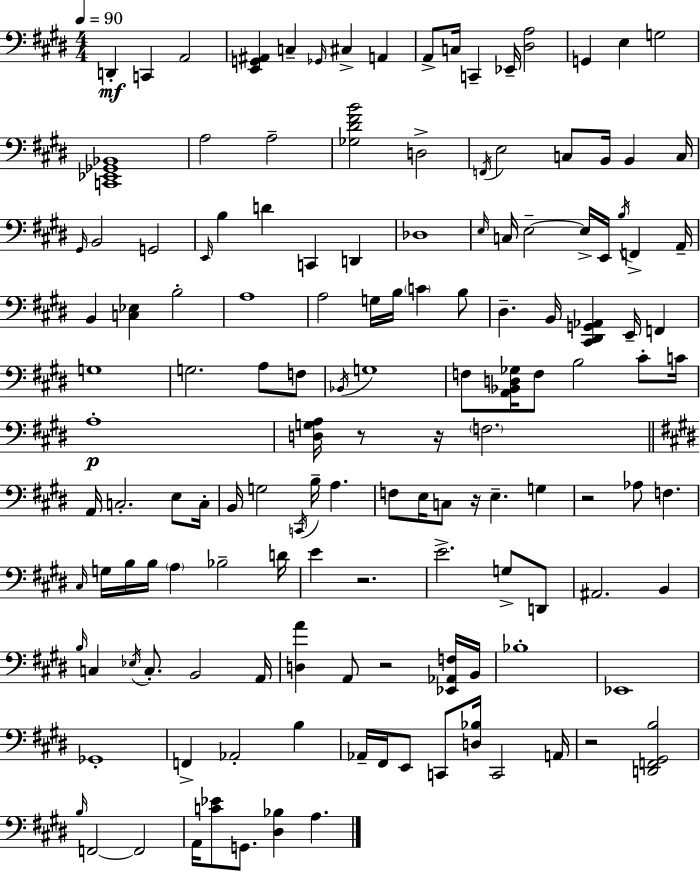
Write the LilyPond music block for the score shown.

{
  \clef bass
  \numericTimeSignature
  \time 4/4
  \key e \major
  \tempo 4 = 90
  d,4-.\mf c,4 a,2 | <e, g, ais,>4 c4-- \grace { ges,16 } cis4-> a,4 | a,8-> c16 c,4-- ees,16-- <dis a>2 | g,4 e4 g2 | \break <c, ees, ges, bes,>1 | a2 a2-- | <ges dis' fis' b'>2 d2-> | \acciaccatura { f,16 } e2 c8 b,16 b,4 c16 | \break \grace { gis,16 } b,2 g,2 | \grace { e,16 } b4 d'4 c,4 d,4 | des1 | \grace { e16 } c16 e2--~ e16-> e,16 \acciaccatura { b16 } f,4-> a,16-- | \break b,4 <c ees>4 b2-. | a1 | a2 g16 b16 \parenthesize c'4 b8 | dis4.-- b,16 <cis, dis, g, aes,>4 e,16-- f,4 | \break g1 | g2. a8 f8 | \acciaccatura { bes,16 } g1 | f8 <a, bes, d ges>16 f8 b2 cis'8-. c'16 | \break a1-.\p | <d g a>16 r8 r16 \parenthesize f2. | \bar "||" \break \key e \major a,16 c2.-. e8 c16-. | b,16 g2 \acciaccatura { c,16 } b16-- a4. | f8 e16 c8 r16 e4.-- g4 | r2 aes8 f4. | \break \grace { cis16 } g16 b16 b16 \parenthesize a4 bes2-- d'16 | e'4 r2. | e'2.-> g8-> d,8 | ais,2. b,4 | \break \grace { b16 } c4 \acciaccatura { ees16 } c8.-. b,2 a,16 | <d a'>4 a,8 r2 <ees, aes, f>16 b,16 | bes1-. | ees,1 | \break ges,1-. | f,4-> aes,2-. b4 | aes,16-- fis,16 e,8 c,8 <d bes>16 c,2 a,16 | r2 <d, f, gis, b>2 | \break \grace { b16 } f,2~ f,2 | a,16 <c' ees'>8 g,8. <dis bes>4 a4. | \bar "|."
}